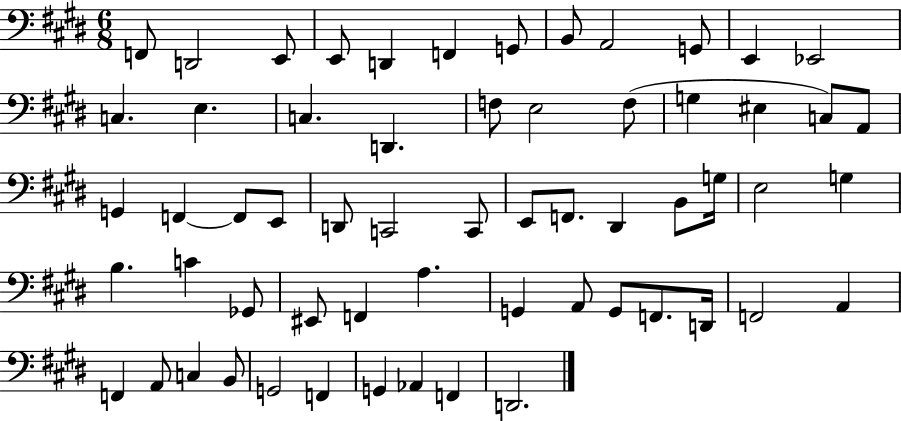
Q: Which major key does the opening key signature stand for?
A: E major